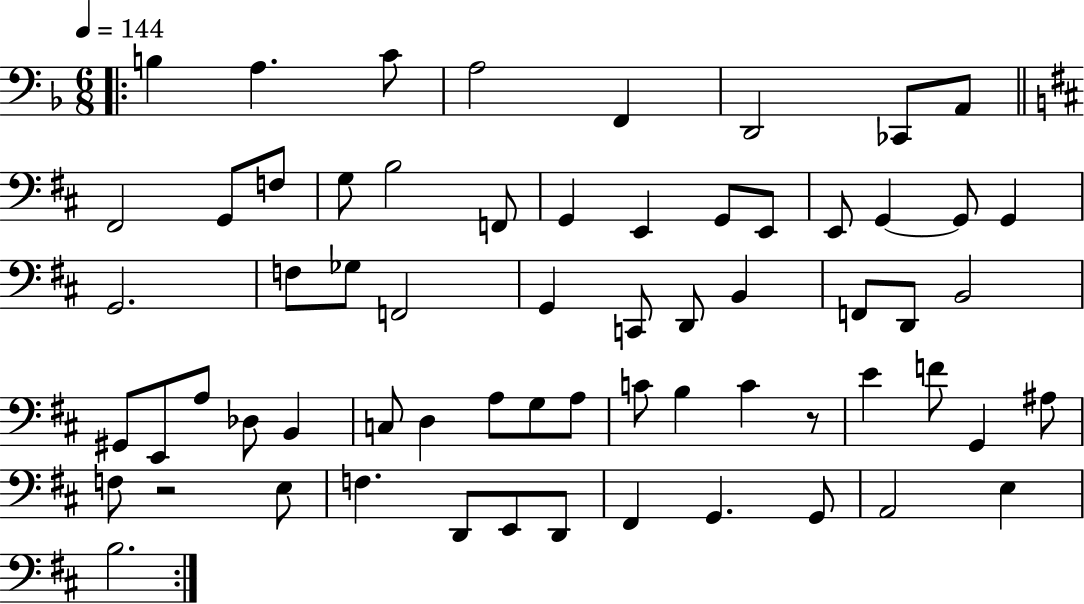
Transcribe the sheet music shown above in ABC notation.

X:1
T:
M:6/8
L:1/8
Q:1/4=144
K:F clef=bass
|: =B,2 A,3 C | A,4 F,,2 | D,,4 _C,, A,, ||
K:D clef=bass
F,,4 G,, =F, | G, B,4 =F,, | G,,2 E,,2 G,, E,, | E,, G,,2- G,, G,,2 |
G,,6 | =F, _G, =F,,4 | G,,2 =C,, D,, B,,2 | =F,, D,, B,,4 |
^G,, E,, A, _D, B,,2 | =C, D,2 A, G, A, | =C B,2 =C2 z | E2 =F G,,2 ^A, |
=F, z4 E, | =F,3 D,, E,, D,, | F,,2 G,,3 G,, | A,,4 E,2 |
B,6 :|